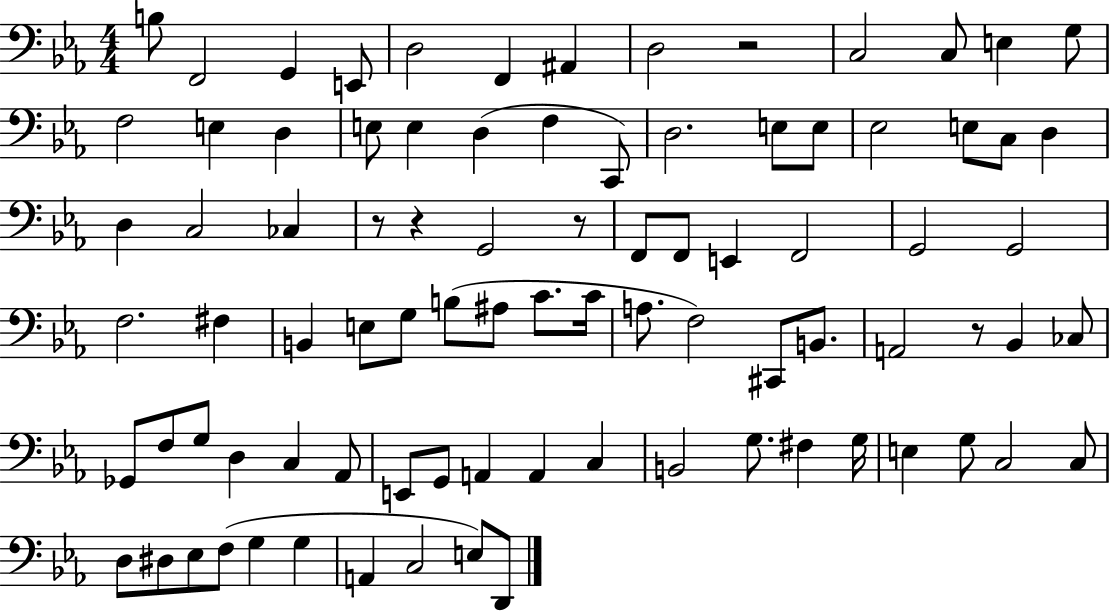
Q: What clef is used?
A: bass